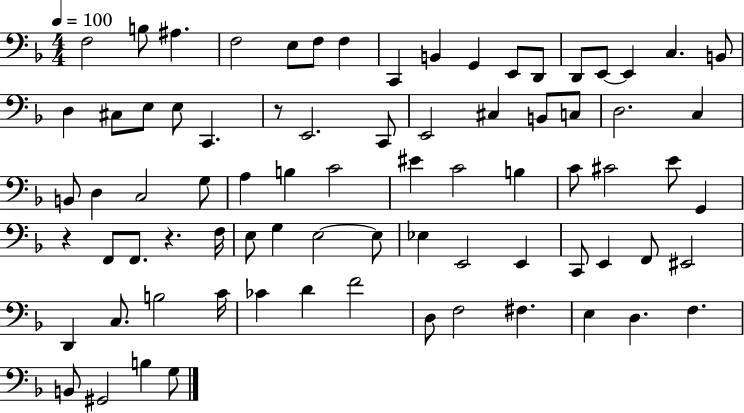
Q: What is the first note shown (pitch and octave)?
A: F3